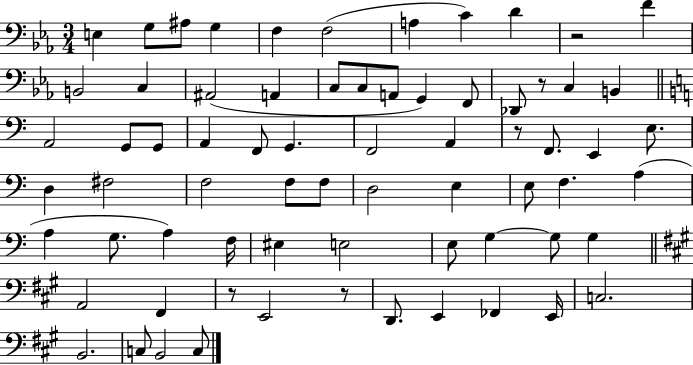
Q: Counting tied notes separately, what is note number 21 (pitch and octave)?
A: C3